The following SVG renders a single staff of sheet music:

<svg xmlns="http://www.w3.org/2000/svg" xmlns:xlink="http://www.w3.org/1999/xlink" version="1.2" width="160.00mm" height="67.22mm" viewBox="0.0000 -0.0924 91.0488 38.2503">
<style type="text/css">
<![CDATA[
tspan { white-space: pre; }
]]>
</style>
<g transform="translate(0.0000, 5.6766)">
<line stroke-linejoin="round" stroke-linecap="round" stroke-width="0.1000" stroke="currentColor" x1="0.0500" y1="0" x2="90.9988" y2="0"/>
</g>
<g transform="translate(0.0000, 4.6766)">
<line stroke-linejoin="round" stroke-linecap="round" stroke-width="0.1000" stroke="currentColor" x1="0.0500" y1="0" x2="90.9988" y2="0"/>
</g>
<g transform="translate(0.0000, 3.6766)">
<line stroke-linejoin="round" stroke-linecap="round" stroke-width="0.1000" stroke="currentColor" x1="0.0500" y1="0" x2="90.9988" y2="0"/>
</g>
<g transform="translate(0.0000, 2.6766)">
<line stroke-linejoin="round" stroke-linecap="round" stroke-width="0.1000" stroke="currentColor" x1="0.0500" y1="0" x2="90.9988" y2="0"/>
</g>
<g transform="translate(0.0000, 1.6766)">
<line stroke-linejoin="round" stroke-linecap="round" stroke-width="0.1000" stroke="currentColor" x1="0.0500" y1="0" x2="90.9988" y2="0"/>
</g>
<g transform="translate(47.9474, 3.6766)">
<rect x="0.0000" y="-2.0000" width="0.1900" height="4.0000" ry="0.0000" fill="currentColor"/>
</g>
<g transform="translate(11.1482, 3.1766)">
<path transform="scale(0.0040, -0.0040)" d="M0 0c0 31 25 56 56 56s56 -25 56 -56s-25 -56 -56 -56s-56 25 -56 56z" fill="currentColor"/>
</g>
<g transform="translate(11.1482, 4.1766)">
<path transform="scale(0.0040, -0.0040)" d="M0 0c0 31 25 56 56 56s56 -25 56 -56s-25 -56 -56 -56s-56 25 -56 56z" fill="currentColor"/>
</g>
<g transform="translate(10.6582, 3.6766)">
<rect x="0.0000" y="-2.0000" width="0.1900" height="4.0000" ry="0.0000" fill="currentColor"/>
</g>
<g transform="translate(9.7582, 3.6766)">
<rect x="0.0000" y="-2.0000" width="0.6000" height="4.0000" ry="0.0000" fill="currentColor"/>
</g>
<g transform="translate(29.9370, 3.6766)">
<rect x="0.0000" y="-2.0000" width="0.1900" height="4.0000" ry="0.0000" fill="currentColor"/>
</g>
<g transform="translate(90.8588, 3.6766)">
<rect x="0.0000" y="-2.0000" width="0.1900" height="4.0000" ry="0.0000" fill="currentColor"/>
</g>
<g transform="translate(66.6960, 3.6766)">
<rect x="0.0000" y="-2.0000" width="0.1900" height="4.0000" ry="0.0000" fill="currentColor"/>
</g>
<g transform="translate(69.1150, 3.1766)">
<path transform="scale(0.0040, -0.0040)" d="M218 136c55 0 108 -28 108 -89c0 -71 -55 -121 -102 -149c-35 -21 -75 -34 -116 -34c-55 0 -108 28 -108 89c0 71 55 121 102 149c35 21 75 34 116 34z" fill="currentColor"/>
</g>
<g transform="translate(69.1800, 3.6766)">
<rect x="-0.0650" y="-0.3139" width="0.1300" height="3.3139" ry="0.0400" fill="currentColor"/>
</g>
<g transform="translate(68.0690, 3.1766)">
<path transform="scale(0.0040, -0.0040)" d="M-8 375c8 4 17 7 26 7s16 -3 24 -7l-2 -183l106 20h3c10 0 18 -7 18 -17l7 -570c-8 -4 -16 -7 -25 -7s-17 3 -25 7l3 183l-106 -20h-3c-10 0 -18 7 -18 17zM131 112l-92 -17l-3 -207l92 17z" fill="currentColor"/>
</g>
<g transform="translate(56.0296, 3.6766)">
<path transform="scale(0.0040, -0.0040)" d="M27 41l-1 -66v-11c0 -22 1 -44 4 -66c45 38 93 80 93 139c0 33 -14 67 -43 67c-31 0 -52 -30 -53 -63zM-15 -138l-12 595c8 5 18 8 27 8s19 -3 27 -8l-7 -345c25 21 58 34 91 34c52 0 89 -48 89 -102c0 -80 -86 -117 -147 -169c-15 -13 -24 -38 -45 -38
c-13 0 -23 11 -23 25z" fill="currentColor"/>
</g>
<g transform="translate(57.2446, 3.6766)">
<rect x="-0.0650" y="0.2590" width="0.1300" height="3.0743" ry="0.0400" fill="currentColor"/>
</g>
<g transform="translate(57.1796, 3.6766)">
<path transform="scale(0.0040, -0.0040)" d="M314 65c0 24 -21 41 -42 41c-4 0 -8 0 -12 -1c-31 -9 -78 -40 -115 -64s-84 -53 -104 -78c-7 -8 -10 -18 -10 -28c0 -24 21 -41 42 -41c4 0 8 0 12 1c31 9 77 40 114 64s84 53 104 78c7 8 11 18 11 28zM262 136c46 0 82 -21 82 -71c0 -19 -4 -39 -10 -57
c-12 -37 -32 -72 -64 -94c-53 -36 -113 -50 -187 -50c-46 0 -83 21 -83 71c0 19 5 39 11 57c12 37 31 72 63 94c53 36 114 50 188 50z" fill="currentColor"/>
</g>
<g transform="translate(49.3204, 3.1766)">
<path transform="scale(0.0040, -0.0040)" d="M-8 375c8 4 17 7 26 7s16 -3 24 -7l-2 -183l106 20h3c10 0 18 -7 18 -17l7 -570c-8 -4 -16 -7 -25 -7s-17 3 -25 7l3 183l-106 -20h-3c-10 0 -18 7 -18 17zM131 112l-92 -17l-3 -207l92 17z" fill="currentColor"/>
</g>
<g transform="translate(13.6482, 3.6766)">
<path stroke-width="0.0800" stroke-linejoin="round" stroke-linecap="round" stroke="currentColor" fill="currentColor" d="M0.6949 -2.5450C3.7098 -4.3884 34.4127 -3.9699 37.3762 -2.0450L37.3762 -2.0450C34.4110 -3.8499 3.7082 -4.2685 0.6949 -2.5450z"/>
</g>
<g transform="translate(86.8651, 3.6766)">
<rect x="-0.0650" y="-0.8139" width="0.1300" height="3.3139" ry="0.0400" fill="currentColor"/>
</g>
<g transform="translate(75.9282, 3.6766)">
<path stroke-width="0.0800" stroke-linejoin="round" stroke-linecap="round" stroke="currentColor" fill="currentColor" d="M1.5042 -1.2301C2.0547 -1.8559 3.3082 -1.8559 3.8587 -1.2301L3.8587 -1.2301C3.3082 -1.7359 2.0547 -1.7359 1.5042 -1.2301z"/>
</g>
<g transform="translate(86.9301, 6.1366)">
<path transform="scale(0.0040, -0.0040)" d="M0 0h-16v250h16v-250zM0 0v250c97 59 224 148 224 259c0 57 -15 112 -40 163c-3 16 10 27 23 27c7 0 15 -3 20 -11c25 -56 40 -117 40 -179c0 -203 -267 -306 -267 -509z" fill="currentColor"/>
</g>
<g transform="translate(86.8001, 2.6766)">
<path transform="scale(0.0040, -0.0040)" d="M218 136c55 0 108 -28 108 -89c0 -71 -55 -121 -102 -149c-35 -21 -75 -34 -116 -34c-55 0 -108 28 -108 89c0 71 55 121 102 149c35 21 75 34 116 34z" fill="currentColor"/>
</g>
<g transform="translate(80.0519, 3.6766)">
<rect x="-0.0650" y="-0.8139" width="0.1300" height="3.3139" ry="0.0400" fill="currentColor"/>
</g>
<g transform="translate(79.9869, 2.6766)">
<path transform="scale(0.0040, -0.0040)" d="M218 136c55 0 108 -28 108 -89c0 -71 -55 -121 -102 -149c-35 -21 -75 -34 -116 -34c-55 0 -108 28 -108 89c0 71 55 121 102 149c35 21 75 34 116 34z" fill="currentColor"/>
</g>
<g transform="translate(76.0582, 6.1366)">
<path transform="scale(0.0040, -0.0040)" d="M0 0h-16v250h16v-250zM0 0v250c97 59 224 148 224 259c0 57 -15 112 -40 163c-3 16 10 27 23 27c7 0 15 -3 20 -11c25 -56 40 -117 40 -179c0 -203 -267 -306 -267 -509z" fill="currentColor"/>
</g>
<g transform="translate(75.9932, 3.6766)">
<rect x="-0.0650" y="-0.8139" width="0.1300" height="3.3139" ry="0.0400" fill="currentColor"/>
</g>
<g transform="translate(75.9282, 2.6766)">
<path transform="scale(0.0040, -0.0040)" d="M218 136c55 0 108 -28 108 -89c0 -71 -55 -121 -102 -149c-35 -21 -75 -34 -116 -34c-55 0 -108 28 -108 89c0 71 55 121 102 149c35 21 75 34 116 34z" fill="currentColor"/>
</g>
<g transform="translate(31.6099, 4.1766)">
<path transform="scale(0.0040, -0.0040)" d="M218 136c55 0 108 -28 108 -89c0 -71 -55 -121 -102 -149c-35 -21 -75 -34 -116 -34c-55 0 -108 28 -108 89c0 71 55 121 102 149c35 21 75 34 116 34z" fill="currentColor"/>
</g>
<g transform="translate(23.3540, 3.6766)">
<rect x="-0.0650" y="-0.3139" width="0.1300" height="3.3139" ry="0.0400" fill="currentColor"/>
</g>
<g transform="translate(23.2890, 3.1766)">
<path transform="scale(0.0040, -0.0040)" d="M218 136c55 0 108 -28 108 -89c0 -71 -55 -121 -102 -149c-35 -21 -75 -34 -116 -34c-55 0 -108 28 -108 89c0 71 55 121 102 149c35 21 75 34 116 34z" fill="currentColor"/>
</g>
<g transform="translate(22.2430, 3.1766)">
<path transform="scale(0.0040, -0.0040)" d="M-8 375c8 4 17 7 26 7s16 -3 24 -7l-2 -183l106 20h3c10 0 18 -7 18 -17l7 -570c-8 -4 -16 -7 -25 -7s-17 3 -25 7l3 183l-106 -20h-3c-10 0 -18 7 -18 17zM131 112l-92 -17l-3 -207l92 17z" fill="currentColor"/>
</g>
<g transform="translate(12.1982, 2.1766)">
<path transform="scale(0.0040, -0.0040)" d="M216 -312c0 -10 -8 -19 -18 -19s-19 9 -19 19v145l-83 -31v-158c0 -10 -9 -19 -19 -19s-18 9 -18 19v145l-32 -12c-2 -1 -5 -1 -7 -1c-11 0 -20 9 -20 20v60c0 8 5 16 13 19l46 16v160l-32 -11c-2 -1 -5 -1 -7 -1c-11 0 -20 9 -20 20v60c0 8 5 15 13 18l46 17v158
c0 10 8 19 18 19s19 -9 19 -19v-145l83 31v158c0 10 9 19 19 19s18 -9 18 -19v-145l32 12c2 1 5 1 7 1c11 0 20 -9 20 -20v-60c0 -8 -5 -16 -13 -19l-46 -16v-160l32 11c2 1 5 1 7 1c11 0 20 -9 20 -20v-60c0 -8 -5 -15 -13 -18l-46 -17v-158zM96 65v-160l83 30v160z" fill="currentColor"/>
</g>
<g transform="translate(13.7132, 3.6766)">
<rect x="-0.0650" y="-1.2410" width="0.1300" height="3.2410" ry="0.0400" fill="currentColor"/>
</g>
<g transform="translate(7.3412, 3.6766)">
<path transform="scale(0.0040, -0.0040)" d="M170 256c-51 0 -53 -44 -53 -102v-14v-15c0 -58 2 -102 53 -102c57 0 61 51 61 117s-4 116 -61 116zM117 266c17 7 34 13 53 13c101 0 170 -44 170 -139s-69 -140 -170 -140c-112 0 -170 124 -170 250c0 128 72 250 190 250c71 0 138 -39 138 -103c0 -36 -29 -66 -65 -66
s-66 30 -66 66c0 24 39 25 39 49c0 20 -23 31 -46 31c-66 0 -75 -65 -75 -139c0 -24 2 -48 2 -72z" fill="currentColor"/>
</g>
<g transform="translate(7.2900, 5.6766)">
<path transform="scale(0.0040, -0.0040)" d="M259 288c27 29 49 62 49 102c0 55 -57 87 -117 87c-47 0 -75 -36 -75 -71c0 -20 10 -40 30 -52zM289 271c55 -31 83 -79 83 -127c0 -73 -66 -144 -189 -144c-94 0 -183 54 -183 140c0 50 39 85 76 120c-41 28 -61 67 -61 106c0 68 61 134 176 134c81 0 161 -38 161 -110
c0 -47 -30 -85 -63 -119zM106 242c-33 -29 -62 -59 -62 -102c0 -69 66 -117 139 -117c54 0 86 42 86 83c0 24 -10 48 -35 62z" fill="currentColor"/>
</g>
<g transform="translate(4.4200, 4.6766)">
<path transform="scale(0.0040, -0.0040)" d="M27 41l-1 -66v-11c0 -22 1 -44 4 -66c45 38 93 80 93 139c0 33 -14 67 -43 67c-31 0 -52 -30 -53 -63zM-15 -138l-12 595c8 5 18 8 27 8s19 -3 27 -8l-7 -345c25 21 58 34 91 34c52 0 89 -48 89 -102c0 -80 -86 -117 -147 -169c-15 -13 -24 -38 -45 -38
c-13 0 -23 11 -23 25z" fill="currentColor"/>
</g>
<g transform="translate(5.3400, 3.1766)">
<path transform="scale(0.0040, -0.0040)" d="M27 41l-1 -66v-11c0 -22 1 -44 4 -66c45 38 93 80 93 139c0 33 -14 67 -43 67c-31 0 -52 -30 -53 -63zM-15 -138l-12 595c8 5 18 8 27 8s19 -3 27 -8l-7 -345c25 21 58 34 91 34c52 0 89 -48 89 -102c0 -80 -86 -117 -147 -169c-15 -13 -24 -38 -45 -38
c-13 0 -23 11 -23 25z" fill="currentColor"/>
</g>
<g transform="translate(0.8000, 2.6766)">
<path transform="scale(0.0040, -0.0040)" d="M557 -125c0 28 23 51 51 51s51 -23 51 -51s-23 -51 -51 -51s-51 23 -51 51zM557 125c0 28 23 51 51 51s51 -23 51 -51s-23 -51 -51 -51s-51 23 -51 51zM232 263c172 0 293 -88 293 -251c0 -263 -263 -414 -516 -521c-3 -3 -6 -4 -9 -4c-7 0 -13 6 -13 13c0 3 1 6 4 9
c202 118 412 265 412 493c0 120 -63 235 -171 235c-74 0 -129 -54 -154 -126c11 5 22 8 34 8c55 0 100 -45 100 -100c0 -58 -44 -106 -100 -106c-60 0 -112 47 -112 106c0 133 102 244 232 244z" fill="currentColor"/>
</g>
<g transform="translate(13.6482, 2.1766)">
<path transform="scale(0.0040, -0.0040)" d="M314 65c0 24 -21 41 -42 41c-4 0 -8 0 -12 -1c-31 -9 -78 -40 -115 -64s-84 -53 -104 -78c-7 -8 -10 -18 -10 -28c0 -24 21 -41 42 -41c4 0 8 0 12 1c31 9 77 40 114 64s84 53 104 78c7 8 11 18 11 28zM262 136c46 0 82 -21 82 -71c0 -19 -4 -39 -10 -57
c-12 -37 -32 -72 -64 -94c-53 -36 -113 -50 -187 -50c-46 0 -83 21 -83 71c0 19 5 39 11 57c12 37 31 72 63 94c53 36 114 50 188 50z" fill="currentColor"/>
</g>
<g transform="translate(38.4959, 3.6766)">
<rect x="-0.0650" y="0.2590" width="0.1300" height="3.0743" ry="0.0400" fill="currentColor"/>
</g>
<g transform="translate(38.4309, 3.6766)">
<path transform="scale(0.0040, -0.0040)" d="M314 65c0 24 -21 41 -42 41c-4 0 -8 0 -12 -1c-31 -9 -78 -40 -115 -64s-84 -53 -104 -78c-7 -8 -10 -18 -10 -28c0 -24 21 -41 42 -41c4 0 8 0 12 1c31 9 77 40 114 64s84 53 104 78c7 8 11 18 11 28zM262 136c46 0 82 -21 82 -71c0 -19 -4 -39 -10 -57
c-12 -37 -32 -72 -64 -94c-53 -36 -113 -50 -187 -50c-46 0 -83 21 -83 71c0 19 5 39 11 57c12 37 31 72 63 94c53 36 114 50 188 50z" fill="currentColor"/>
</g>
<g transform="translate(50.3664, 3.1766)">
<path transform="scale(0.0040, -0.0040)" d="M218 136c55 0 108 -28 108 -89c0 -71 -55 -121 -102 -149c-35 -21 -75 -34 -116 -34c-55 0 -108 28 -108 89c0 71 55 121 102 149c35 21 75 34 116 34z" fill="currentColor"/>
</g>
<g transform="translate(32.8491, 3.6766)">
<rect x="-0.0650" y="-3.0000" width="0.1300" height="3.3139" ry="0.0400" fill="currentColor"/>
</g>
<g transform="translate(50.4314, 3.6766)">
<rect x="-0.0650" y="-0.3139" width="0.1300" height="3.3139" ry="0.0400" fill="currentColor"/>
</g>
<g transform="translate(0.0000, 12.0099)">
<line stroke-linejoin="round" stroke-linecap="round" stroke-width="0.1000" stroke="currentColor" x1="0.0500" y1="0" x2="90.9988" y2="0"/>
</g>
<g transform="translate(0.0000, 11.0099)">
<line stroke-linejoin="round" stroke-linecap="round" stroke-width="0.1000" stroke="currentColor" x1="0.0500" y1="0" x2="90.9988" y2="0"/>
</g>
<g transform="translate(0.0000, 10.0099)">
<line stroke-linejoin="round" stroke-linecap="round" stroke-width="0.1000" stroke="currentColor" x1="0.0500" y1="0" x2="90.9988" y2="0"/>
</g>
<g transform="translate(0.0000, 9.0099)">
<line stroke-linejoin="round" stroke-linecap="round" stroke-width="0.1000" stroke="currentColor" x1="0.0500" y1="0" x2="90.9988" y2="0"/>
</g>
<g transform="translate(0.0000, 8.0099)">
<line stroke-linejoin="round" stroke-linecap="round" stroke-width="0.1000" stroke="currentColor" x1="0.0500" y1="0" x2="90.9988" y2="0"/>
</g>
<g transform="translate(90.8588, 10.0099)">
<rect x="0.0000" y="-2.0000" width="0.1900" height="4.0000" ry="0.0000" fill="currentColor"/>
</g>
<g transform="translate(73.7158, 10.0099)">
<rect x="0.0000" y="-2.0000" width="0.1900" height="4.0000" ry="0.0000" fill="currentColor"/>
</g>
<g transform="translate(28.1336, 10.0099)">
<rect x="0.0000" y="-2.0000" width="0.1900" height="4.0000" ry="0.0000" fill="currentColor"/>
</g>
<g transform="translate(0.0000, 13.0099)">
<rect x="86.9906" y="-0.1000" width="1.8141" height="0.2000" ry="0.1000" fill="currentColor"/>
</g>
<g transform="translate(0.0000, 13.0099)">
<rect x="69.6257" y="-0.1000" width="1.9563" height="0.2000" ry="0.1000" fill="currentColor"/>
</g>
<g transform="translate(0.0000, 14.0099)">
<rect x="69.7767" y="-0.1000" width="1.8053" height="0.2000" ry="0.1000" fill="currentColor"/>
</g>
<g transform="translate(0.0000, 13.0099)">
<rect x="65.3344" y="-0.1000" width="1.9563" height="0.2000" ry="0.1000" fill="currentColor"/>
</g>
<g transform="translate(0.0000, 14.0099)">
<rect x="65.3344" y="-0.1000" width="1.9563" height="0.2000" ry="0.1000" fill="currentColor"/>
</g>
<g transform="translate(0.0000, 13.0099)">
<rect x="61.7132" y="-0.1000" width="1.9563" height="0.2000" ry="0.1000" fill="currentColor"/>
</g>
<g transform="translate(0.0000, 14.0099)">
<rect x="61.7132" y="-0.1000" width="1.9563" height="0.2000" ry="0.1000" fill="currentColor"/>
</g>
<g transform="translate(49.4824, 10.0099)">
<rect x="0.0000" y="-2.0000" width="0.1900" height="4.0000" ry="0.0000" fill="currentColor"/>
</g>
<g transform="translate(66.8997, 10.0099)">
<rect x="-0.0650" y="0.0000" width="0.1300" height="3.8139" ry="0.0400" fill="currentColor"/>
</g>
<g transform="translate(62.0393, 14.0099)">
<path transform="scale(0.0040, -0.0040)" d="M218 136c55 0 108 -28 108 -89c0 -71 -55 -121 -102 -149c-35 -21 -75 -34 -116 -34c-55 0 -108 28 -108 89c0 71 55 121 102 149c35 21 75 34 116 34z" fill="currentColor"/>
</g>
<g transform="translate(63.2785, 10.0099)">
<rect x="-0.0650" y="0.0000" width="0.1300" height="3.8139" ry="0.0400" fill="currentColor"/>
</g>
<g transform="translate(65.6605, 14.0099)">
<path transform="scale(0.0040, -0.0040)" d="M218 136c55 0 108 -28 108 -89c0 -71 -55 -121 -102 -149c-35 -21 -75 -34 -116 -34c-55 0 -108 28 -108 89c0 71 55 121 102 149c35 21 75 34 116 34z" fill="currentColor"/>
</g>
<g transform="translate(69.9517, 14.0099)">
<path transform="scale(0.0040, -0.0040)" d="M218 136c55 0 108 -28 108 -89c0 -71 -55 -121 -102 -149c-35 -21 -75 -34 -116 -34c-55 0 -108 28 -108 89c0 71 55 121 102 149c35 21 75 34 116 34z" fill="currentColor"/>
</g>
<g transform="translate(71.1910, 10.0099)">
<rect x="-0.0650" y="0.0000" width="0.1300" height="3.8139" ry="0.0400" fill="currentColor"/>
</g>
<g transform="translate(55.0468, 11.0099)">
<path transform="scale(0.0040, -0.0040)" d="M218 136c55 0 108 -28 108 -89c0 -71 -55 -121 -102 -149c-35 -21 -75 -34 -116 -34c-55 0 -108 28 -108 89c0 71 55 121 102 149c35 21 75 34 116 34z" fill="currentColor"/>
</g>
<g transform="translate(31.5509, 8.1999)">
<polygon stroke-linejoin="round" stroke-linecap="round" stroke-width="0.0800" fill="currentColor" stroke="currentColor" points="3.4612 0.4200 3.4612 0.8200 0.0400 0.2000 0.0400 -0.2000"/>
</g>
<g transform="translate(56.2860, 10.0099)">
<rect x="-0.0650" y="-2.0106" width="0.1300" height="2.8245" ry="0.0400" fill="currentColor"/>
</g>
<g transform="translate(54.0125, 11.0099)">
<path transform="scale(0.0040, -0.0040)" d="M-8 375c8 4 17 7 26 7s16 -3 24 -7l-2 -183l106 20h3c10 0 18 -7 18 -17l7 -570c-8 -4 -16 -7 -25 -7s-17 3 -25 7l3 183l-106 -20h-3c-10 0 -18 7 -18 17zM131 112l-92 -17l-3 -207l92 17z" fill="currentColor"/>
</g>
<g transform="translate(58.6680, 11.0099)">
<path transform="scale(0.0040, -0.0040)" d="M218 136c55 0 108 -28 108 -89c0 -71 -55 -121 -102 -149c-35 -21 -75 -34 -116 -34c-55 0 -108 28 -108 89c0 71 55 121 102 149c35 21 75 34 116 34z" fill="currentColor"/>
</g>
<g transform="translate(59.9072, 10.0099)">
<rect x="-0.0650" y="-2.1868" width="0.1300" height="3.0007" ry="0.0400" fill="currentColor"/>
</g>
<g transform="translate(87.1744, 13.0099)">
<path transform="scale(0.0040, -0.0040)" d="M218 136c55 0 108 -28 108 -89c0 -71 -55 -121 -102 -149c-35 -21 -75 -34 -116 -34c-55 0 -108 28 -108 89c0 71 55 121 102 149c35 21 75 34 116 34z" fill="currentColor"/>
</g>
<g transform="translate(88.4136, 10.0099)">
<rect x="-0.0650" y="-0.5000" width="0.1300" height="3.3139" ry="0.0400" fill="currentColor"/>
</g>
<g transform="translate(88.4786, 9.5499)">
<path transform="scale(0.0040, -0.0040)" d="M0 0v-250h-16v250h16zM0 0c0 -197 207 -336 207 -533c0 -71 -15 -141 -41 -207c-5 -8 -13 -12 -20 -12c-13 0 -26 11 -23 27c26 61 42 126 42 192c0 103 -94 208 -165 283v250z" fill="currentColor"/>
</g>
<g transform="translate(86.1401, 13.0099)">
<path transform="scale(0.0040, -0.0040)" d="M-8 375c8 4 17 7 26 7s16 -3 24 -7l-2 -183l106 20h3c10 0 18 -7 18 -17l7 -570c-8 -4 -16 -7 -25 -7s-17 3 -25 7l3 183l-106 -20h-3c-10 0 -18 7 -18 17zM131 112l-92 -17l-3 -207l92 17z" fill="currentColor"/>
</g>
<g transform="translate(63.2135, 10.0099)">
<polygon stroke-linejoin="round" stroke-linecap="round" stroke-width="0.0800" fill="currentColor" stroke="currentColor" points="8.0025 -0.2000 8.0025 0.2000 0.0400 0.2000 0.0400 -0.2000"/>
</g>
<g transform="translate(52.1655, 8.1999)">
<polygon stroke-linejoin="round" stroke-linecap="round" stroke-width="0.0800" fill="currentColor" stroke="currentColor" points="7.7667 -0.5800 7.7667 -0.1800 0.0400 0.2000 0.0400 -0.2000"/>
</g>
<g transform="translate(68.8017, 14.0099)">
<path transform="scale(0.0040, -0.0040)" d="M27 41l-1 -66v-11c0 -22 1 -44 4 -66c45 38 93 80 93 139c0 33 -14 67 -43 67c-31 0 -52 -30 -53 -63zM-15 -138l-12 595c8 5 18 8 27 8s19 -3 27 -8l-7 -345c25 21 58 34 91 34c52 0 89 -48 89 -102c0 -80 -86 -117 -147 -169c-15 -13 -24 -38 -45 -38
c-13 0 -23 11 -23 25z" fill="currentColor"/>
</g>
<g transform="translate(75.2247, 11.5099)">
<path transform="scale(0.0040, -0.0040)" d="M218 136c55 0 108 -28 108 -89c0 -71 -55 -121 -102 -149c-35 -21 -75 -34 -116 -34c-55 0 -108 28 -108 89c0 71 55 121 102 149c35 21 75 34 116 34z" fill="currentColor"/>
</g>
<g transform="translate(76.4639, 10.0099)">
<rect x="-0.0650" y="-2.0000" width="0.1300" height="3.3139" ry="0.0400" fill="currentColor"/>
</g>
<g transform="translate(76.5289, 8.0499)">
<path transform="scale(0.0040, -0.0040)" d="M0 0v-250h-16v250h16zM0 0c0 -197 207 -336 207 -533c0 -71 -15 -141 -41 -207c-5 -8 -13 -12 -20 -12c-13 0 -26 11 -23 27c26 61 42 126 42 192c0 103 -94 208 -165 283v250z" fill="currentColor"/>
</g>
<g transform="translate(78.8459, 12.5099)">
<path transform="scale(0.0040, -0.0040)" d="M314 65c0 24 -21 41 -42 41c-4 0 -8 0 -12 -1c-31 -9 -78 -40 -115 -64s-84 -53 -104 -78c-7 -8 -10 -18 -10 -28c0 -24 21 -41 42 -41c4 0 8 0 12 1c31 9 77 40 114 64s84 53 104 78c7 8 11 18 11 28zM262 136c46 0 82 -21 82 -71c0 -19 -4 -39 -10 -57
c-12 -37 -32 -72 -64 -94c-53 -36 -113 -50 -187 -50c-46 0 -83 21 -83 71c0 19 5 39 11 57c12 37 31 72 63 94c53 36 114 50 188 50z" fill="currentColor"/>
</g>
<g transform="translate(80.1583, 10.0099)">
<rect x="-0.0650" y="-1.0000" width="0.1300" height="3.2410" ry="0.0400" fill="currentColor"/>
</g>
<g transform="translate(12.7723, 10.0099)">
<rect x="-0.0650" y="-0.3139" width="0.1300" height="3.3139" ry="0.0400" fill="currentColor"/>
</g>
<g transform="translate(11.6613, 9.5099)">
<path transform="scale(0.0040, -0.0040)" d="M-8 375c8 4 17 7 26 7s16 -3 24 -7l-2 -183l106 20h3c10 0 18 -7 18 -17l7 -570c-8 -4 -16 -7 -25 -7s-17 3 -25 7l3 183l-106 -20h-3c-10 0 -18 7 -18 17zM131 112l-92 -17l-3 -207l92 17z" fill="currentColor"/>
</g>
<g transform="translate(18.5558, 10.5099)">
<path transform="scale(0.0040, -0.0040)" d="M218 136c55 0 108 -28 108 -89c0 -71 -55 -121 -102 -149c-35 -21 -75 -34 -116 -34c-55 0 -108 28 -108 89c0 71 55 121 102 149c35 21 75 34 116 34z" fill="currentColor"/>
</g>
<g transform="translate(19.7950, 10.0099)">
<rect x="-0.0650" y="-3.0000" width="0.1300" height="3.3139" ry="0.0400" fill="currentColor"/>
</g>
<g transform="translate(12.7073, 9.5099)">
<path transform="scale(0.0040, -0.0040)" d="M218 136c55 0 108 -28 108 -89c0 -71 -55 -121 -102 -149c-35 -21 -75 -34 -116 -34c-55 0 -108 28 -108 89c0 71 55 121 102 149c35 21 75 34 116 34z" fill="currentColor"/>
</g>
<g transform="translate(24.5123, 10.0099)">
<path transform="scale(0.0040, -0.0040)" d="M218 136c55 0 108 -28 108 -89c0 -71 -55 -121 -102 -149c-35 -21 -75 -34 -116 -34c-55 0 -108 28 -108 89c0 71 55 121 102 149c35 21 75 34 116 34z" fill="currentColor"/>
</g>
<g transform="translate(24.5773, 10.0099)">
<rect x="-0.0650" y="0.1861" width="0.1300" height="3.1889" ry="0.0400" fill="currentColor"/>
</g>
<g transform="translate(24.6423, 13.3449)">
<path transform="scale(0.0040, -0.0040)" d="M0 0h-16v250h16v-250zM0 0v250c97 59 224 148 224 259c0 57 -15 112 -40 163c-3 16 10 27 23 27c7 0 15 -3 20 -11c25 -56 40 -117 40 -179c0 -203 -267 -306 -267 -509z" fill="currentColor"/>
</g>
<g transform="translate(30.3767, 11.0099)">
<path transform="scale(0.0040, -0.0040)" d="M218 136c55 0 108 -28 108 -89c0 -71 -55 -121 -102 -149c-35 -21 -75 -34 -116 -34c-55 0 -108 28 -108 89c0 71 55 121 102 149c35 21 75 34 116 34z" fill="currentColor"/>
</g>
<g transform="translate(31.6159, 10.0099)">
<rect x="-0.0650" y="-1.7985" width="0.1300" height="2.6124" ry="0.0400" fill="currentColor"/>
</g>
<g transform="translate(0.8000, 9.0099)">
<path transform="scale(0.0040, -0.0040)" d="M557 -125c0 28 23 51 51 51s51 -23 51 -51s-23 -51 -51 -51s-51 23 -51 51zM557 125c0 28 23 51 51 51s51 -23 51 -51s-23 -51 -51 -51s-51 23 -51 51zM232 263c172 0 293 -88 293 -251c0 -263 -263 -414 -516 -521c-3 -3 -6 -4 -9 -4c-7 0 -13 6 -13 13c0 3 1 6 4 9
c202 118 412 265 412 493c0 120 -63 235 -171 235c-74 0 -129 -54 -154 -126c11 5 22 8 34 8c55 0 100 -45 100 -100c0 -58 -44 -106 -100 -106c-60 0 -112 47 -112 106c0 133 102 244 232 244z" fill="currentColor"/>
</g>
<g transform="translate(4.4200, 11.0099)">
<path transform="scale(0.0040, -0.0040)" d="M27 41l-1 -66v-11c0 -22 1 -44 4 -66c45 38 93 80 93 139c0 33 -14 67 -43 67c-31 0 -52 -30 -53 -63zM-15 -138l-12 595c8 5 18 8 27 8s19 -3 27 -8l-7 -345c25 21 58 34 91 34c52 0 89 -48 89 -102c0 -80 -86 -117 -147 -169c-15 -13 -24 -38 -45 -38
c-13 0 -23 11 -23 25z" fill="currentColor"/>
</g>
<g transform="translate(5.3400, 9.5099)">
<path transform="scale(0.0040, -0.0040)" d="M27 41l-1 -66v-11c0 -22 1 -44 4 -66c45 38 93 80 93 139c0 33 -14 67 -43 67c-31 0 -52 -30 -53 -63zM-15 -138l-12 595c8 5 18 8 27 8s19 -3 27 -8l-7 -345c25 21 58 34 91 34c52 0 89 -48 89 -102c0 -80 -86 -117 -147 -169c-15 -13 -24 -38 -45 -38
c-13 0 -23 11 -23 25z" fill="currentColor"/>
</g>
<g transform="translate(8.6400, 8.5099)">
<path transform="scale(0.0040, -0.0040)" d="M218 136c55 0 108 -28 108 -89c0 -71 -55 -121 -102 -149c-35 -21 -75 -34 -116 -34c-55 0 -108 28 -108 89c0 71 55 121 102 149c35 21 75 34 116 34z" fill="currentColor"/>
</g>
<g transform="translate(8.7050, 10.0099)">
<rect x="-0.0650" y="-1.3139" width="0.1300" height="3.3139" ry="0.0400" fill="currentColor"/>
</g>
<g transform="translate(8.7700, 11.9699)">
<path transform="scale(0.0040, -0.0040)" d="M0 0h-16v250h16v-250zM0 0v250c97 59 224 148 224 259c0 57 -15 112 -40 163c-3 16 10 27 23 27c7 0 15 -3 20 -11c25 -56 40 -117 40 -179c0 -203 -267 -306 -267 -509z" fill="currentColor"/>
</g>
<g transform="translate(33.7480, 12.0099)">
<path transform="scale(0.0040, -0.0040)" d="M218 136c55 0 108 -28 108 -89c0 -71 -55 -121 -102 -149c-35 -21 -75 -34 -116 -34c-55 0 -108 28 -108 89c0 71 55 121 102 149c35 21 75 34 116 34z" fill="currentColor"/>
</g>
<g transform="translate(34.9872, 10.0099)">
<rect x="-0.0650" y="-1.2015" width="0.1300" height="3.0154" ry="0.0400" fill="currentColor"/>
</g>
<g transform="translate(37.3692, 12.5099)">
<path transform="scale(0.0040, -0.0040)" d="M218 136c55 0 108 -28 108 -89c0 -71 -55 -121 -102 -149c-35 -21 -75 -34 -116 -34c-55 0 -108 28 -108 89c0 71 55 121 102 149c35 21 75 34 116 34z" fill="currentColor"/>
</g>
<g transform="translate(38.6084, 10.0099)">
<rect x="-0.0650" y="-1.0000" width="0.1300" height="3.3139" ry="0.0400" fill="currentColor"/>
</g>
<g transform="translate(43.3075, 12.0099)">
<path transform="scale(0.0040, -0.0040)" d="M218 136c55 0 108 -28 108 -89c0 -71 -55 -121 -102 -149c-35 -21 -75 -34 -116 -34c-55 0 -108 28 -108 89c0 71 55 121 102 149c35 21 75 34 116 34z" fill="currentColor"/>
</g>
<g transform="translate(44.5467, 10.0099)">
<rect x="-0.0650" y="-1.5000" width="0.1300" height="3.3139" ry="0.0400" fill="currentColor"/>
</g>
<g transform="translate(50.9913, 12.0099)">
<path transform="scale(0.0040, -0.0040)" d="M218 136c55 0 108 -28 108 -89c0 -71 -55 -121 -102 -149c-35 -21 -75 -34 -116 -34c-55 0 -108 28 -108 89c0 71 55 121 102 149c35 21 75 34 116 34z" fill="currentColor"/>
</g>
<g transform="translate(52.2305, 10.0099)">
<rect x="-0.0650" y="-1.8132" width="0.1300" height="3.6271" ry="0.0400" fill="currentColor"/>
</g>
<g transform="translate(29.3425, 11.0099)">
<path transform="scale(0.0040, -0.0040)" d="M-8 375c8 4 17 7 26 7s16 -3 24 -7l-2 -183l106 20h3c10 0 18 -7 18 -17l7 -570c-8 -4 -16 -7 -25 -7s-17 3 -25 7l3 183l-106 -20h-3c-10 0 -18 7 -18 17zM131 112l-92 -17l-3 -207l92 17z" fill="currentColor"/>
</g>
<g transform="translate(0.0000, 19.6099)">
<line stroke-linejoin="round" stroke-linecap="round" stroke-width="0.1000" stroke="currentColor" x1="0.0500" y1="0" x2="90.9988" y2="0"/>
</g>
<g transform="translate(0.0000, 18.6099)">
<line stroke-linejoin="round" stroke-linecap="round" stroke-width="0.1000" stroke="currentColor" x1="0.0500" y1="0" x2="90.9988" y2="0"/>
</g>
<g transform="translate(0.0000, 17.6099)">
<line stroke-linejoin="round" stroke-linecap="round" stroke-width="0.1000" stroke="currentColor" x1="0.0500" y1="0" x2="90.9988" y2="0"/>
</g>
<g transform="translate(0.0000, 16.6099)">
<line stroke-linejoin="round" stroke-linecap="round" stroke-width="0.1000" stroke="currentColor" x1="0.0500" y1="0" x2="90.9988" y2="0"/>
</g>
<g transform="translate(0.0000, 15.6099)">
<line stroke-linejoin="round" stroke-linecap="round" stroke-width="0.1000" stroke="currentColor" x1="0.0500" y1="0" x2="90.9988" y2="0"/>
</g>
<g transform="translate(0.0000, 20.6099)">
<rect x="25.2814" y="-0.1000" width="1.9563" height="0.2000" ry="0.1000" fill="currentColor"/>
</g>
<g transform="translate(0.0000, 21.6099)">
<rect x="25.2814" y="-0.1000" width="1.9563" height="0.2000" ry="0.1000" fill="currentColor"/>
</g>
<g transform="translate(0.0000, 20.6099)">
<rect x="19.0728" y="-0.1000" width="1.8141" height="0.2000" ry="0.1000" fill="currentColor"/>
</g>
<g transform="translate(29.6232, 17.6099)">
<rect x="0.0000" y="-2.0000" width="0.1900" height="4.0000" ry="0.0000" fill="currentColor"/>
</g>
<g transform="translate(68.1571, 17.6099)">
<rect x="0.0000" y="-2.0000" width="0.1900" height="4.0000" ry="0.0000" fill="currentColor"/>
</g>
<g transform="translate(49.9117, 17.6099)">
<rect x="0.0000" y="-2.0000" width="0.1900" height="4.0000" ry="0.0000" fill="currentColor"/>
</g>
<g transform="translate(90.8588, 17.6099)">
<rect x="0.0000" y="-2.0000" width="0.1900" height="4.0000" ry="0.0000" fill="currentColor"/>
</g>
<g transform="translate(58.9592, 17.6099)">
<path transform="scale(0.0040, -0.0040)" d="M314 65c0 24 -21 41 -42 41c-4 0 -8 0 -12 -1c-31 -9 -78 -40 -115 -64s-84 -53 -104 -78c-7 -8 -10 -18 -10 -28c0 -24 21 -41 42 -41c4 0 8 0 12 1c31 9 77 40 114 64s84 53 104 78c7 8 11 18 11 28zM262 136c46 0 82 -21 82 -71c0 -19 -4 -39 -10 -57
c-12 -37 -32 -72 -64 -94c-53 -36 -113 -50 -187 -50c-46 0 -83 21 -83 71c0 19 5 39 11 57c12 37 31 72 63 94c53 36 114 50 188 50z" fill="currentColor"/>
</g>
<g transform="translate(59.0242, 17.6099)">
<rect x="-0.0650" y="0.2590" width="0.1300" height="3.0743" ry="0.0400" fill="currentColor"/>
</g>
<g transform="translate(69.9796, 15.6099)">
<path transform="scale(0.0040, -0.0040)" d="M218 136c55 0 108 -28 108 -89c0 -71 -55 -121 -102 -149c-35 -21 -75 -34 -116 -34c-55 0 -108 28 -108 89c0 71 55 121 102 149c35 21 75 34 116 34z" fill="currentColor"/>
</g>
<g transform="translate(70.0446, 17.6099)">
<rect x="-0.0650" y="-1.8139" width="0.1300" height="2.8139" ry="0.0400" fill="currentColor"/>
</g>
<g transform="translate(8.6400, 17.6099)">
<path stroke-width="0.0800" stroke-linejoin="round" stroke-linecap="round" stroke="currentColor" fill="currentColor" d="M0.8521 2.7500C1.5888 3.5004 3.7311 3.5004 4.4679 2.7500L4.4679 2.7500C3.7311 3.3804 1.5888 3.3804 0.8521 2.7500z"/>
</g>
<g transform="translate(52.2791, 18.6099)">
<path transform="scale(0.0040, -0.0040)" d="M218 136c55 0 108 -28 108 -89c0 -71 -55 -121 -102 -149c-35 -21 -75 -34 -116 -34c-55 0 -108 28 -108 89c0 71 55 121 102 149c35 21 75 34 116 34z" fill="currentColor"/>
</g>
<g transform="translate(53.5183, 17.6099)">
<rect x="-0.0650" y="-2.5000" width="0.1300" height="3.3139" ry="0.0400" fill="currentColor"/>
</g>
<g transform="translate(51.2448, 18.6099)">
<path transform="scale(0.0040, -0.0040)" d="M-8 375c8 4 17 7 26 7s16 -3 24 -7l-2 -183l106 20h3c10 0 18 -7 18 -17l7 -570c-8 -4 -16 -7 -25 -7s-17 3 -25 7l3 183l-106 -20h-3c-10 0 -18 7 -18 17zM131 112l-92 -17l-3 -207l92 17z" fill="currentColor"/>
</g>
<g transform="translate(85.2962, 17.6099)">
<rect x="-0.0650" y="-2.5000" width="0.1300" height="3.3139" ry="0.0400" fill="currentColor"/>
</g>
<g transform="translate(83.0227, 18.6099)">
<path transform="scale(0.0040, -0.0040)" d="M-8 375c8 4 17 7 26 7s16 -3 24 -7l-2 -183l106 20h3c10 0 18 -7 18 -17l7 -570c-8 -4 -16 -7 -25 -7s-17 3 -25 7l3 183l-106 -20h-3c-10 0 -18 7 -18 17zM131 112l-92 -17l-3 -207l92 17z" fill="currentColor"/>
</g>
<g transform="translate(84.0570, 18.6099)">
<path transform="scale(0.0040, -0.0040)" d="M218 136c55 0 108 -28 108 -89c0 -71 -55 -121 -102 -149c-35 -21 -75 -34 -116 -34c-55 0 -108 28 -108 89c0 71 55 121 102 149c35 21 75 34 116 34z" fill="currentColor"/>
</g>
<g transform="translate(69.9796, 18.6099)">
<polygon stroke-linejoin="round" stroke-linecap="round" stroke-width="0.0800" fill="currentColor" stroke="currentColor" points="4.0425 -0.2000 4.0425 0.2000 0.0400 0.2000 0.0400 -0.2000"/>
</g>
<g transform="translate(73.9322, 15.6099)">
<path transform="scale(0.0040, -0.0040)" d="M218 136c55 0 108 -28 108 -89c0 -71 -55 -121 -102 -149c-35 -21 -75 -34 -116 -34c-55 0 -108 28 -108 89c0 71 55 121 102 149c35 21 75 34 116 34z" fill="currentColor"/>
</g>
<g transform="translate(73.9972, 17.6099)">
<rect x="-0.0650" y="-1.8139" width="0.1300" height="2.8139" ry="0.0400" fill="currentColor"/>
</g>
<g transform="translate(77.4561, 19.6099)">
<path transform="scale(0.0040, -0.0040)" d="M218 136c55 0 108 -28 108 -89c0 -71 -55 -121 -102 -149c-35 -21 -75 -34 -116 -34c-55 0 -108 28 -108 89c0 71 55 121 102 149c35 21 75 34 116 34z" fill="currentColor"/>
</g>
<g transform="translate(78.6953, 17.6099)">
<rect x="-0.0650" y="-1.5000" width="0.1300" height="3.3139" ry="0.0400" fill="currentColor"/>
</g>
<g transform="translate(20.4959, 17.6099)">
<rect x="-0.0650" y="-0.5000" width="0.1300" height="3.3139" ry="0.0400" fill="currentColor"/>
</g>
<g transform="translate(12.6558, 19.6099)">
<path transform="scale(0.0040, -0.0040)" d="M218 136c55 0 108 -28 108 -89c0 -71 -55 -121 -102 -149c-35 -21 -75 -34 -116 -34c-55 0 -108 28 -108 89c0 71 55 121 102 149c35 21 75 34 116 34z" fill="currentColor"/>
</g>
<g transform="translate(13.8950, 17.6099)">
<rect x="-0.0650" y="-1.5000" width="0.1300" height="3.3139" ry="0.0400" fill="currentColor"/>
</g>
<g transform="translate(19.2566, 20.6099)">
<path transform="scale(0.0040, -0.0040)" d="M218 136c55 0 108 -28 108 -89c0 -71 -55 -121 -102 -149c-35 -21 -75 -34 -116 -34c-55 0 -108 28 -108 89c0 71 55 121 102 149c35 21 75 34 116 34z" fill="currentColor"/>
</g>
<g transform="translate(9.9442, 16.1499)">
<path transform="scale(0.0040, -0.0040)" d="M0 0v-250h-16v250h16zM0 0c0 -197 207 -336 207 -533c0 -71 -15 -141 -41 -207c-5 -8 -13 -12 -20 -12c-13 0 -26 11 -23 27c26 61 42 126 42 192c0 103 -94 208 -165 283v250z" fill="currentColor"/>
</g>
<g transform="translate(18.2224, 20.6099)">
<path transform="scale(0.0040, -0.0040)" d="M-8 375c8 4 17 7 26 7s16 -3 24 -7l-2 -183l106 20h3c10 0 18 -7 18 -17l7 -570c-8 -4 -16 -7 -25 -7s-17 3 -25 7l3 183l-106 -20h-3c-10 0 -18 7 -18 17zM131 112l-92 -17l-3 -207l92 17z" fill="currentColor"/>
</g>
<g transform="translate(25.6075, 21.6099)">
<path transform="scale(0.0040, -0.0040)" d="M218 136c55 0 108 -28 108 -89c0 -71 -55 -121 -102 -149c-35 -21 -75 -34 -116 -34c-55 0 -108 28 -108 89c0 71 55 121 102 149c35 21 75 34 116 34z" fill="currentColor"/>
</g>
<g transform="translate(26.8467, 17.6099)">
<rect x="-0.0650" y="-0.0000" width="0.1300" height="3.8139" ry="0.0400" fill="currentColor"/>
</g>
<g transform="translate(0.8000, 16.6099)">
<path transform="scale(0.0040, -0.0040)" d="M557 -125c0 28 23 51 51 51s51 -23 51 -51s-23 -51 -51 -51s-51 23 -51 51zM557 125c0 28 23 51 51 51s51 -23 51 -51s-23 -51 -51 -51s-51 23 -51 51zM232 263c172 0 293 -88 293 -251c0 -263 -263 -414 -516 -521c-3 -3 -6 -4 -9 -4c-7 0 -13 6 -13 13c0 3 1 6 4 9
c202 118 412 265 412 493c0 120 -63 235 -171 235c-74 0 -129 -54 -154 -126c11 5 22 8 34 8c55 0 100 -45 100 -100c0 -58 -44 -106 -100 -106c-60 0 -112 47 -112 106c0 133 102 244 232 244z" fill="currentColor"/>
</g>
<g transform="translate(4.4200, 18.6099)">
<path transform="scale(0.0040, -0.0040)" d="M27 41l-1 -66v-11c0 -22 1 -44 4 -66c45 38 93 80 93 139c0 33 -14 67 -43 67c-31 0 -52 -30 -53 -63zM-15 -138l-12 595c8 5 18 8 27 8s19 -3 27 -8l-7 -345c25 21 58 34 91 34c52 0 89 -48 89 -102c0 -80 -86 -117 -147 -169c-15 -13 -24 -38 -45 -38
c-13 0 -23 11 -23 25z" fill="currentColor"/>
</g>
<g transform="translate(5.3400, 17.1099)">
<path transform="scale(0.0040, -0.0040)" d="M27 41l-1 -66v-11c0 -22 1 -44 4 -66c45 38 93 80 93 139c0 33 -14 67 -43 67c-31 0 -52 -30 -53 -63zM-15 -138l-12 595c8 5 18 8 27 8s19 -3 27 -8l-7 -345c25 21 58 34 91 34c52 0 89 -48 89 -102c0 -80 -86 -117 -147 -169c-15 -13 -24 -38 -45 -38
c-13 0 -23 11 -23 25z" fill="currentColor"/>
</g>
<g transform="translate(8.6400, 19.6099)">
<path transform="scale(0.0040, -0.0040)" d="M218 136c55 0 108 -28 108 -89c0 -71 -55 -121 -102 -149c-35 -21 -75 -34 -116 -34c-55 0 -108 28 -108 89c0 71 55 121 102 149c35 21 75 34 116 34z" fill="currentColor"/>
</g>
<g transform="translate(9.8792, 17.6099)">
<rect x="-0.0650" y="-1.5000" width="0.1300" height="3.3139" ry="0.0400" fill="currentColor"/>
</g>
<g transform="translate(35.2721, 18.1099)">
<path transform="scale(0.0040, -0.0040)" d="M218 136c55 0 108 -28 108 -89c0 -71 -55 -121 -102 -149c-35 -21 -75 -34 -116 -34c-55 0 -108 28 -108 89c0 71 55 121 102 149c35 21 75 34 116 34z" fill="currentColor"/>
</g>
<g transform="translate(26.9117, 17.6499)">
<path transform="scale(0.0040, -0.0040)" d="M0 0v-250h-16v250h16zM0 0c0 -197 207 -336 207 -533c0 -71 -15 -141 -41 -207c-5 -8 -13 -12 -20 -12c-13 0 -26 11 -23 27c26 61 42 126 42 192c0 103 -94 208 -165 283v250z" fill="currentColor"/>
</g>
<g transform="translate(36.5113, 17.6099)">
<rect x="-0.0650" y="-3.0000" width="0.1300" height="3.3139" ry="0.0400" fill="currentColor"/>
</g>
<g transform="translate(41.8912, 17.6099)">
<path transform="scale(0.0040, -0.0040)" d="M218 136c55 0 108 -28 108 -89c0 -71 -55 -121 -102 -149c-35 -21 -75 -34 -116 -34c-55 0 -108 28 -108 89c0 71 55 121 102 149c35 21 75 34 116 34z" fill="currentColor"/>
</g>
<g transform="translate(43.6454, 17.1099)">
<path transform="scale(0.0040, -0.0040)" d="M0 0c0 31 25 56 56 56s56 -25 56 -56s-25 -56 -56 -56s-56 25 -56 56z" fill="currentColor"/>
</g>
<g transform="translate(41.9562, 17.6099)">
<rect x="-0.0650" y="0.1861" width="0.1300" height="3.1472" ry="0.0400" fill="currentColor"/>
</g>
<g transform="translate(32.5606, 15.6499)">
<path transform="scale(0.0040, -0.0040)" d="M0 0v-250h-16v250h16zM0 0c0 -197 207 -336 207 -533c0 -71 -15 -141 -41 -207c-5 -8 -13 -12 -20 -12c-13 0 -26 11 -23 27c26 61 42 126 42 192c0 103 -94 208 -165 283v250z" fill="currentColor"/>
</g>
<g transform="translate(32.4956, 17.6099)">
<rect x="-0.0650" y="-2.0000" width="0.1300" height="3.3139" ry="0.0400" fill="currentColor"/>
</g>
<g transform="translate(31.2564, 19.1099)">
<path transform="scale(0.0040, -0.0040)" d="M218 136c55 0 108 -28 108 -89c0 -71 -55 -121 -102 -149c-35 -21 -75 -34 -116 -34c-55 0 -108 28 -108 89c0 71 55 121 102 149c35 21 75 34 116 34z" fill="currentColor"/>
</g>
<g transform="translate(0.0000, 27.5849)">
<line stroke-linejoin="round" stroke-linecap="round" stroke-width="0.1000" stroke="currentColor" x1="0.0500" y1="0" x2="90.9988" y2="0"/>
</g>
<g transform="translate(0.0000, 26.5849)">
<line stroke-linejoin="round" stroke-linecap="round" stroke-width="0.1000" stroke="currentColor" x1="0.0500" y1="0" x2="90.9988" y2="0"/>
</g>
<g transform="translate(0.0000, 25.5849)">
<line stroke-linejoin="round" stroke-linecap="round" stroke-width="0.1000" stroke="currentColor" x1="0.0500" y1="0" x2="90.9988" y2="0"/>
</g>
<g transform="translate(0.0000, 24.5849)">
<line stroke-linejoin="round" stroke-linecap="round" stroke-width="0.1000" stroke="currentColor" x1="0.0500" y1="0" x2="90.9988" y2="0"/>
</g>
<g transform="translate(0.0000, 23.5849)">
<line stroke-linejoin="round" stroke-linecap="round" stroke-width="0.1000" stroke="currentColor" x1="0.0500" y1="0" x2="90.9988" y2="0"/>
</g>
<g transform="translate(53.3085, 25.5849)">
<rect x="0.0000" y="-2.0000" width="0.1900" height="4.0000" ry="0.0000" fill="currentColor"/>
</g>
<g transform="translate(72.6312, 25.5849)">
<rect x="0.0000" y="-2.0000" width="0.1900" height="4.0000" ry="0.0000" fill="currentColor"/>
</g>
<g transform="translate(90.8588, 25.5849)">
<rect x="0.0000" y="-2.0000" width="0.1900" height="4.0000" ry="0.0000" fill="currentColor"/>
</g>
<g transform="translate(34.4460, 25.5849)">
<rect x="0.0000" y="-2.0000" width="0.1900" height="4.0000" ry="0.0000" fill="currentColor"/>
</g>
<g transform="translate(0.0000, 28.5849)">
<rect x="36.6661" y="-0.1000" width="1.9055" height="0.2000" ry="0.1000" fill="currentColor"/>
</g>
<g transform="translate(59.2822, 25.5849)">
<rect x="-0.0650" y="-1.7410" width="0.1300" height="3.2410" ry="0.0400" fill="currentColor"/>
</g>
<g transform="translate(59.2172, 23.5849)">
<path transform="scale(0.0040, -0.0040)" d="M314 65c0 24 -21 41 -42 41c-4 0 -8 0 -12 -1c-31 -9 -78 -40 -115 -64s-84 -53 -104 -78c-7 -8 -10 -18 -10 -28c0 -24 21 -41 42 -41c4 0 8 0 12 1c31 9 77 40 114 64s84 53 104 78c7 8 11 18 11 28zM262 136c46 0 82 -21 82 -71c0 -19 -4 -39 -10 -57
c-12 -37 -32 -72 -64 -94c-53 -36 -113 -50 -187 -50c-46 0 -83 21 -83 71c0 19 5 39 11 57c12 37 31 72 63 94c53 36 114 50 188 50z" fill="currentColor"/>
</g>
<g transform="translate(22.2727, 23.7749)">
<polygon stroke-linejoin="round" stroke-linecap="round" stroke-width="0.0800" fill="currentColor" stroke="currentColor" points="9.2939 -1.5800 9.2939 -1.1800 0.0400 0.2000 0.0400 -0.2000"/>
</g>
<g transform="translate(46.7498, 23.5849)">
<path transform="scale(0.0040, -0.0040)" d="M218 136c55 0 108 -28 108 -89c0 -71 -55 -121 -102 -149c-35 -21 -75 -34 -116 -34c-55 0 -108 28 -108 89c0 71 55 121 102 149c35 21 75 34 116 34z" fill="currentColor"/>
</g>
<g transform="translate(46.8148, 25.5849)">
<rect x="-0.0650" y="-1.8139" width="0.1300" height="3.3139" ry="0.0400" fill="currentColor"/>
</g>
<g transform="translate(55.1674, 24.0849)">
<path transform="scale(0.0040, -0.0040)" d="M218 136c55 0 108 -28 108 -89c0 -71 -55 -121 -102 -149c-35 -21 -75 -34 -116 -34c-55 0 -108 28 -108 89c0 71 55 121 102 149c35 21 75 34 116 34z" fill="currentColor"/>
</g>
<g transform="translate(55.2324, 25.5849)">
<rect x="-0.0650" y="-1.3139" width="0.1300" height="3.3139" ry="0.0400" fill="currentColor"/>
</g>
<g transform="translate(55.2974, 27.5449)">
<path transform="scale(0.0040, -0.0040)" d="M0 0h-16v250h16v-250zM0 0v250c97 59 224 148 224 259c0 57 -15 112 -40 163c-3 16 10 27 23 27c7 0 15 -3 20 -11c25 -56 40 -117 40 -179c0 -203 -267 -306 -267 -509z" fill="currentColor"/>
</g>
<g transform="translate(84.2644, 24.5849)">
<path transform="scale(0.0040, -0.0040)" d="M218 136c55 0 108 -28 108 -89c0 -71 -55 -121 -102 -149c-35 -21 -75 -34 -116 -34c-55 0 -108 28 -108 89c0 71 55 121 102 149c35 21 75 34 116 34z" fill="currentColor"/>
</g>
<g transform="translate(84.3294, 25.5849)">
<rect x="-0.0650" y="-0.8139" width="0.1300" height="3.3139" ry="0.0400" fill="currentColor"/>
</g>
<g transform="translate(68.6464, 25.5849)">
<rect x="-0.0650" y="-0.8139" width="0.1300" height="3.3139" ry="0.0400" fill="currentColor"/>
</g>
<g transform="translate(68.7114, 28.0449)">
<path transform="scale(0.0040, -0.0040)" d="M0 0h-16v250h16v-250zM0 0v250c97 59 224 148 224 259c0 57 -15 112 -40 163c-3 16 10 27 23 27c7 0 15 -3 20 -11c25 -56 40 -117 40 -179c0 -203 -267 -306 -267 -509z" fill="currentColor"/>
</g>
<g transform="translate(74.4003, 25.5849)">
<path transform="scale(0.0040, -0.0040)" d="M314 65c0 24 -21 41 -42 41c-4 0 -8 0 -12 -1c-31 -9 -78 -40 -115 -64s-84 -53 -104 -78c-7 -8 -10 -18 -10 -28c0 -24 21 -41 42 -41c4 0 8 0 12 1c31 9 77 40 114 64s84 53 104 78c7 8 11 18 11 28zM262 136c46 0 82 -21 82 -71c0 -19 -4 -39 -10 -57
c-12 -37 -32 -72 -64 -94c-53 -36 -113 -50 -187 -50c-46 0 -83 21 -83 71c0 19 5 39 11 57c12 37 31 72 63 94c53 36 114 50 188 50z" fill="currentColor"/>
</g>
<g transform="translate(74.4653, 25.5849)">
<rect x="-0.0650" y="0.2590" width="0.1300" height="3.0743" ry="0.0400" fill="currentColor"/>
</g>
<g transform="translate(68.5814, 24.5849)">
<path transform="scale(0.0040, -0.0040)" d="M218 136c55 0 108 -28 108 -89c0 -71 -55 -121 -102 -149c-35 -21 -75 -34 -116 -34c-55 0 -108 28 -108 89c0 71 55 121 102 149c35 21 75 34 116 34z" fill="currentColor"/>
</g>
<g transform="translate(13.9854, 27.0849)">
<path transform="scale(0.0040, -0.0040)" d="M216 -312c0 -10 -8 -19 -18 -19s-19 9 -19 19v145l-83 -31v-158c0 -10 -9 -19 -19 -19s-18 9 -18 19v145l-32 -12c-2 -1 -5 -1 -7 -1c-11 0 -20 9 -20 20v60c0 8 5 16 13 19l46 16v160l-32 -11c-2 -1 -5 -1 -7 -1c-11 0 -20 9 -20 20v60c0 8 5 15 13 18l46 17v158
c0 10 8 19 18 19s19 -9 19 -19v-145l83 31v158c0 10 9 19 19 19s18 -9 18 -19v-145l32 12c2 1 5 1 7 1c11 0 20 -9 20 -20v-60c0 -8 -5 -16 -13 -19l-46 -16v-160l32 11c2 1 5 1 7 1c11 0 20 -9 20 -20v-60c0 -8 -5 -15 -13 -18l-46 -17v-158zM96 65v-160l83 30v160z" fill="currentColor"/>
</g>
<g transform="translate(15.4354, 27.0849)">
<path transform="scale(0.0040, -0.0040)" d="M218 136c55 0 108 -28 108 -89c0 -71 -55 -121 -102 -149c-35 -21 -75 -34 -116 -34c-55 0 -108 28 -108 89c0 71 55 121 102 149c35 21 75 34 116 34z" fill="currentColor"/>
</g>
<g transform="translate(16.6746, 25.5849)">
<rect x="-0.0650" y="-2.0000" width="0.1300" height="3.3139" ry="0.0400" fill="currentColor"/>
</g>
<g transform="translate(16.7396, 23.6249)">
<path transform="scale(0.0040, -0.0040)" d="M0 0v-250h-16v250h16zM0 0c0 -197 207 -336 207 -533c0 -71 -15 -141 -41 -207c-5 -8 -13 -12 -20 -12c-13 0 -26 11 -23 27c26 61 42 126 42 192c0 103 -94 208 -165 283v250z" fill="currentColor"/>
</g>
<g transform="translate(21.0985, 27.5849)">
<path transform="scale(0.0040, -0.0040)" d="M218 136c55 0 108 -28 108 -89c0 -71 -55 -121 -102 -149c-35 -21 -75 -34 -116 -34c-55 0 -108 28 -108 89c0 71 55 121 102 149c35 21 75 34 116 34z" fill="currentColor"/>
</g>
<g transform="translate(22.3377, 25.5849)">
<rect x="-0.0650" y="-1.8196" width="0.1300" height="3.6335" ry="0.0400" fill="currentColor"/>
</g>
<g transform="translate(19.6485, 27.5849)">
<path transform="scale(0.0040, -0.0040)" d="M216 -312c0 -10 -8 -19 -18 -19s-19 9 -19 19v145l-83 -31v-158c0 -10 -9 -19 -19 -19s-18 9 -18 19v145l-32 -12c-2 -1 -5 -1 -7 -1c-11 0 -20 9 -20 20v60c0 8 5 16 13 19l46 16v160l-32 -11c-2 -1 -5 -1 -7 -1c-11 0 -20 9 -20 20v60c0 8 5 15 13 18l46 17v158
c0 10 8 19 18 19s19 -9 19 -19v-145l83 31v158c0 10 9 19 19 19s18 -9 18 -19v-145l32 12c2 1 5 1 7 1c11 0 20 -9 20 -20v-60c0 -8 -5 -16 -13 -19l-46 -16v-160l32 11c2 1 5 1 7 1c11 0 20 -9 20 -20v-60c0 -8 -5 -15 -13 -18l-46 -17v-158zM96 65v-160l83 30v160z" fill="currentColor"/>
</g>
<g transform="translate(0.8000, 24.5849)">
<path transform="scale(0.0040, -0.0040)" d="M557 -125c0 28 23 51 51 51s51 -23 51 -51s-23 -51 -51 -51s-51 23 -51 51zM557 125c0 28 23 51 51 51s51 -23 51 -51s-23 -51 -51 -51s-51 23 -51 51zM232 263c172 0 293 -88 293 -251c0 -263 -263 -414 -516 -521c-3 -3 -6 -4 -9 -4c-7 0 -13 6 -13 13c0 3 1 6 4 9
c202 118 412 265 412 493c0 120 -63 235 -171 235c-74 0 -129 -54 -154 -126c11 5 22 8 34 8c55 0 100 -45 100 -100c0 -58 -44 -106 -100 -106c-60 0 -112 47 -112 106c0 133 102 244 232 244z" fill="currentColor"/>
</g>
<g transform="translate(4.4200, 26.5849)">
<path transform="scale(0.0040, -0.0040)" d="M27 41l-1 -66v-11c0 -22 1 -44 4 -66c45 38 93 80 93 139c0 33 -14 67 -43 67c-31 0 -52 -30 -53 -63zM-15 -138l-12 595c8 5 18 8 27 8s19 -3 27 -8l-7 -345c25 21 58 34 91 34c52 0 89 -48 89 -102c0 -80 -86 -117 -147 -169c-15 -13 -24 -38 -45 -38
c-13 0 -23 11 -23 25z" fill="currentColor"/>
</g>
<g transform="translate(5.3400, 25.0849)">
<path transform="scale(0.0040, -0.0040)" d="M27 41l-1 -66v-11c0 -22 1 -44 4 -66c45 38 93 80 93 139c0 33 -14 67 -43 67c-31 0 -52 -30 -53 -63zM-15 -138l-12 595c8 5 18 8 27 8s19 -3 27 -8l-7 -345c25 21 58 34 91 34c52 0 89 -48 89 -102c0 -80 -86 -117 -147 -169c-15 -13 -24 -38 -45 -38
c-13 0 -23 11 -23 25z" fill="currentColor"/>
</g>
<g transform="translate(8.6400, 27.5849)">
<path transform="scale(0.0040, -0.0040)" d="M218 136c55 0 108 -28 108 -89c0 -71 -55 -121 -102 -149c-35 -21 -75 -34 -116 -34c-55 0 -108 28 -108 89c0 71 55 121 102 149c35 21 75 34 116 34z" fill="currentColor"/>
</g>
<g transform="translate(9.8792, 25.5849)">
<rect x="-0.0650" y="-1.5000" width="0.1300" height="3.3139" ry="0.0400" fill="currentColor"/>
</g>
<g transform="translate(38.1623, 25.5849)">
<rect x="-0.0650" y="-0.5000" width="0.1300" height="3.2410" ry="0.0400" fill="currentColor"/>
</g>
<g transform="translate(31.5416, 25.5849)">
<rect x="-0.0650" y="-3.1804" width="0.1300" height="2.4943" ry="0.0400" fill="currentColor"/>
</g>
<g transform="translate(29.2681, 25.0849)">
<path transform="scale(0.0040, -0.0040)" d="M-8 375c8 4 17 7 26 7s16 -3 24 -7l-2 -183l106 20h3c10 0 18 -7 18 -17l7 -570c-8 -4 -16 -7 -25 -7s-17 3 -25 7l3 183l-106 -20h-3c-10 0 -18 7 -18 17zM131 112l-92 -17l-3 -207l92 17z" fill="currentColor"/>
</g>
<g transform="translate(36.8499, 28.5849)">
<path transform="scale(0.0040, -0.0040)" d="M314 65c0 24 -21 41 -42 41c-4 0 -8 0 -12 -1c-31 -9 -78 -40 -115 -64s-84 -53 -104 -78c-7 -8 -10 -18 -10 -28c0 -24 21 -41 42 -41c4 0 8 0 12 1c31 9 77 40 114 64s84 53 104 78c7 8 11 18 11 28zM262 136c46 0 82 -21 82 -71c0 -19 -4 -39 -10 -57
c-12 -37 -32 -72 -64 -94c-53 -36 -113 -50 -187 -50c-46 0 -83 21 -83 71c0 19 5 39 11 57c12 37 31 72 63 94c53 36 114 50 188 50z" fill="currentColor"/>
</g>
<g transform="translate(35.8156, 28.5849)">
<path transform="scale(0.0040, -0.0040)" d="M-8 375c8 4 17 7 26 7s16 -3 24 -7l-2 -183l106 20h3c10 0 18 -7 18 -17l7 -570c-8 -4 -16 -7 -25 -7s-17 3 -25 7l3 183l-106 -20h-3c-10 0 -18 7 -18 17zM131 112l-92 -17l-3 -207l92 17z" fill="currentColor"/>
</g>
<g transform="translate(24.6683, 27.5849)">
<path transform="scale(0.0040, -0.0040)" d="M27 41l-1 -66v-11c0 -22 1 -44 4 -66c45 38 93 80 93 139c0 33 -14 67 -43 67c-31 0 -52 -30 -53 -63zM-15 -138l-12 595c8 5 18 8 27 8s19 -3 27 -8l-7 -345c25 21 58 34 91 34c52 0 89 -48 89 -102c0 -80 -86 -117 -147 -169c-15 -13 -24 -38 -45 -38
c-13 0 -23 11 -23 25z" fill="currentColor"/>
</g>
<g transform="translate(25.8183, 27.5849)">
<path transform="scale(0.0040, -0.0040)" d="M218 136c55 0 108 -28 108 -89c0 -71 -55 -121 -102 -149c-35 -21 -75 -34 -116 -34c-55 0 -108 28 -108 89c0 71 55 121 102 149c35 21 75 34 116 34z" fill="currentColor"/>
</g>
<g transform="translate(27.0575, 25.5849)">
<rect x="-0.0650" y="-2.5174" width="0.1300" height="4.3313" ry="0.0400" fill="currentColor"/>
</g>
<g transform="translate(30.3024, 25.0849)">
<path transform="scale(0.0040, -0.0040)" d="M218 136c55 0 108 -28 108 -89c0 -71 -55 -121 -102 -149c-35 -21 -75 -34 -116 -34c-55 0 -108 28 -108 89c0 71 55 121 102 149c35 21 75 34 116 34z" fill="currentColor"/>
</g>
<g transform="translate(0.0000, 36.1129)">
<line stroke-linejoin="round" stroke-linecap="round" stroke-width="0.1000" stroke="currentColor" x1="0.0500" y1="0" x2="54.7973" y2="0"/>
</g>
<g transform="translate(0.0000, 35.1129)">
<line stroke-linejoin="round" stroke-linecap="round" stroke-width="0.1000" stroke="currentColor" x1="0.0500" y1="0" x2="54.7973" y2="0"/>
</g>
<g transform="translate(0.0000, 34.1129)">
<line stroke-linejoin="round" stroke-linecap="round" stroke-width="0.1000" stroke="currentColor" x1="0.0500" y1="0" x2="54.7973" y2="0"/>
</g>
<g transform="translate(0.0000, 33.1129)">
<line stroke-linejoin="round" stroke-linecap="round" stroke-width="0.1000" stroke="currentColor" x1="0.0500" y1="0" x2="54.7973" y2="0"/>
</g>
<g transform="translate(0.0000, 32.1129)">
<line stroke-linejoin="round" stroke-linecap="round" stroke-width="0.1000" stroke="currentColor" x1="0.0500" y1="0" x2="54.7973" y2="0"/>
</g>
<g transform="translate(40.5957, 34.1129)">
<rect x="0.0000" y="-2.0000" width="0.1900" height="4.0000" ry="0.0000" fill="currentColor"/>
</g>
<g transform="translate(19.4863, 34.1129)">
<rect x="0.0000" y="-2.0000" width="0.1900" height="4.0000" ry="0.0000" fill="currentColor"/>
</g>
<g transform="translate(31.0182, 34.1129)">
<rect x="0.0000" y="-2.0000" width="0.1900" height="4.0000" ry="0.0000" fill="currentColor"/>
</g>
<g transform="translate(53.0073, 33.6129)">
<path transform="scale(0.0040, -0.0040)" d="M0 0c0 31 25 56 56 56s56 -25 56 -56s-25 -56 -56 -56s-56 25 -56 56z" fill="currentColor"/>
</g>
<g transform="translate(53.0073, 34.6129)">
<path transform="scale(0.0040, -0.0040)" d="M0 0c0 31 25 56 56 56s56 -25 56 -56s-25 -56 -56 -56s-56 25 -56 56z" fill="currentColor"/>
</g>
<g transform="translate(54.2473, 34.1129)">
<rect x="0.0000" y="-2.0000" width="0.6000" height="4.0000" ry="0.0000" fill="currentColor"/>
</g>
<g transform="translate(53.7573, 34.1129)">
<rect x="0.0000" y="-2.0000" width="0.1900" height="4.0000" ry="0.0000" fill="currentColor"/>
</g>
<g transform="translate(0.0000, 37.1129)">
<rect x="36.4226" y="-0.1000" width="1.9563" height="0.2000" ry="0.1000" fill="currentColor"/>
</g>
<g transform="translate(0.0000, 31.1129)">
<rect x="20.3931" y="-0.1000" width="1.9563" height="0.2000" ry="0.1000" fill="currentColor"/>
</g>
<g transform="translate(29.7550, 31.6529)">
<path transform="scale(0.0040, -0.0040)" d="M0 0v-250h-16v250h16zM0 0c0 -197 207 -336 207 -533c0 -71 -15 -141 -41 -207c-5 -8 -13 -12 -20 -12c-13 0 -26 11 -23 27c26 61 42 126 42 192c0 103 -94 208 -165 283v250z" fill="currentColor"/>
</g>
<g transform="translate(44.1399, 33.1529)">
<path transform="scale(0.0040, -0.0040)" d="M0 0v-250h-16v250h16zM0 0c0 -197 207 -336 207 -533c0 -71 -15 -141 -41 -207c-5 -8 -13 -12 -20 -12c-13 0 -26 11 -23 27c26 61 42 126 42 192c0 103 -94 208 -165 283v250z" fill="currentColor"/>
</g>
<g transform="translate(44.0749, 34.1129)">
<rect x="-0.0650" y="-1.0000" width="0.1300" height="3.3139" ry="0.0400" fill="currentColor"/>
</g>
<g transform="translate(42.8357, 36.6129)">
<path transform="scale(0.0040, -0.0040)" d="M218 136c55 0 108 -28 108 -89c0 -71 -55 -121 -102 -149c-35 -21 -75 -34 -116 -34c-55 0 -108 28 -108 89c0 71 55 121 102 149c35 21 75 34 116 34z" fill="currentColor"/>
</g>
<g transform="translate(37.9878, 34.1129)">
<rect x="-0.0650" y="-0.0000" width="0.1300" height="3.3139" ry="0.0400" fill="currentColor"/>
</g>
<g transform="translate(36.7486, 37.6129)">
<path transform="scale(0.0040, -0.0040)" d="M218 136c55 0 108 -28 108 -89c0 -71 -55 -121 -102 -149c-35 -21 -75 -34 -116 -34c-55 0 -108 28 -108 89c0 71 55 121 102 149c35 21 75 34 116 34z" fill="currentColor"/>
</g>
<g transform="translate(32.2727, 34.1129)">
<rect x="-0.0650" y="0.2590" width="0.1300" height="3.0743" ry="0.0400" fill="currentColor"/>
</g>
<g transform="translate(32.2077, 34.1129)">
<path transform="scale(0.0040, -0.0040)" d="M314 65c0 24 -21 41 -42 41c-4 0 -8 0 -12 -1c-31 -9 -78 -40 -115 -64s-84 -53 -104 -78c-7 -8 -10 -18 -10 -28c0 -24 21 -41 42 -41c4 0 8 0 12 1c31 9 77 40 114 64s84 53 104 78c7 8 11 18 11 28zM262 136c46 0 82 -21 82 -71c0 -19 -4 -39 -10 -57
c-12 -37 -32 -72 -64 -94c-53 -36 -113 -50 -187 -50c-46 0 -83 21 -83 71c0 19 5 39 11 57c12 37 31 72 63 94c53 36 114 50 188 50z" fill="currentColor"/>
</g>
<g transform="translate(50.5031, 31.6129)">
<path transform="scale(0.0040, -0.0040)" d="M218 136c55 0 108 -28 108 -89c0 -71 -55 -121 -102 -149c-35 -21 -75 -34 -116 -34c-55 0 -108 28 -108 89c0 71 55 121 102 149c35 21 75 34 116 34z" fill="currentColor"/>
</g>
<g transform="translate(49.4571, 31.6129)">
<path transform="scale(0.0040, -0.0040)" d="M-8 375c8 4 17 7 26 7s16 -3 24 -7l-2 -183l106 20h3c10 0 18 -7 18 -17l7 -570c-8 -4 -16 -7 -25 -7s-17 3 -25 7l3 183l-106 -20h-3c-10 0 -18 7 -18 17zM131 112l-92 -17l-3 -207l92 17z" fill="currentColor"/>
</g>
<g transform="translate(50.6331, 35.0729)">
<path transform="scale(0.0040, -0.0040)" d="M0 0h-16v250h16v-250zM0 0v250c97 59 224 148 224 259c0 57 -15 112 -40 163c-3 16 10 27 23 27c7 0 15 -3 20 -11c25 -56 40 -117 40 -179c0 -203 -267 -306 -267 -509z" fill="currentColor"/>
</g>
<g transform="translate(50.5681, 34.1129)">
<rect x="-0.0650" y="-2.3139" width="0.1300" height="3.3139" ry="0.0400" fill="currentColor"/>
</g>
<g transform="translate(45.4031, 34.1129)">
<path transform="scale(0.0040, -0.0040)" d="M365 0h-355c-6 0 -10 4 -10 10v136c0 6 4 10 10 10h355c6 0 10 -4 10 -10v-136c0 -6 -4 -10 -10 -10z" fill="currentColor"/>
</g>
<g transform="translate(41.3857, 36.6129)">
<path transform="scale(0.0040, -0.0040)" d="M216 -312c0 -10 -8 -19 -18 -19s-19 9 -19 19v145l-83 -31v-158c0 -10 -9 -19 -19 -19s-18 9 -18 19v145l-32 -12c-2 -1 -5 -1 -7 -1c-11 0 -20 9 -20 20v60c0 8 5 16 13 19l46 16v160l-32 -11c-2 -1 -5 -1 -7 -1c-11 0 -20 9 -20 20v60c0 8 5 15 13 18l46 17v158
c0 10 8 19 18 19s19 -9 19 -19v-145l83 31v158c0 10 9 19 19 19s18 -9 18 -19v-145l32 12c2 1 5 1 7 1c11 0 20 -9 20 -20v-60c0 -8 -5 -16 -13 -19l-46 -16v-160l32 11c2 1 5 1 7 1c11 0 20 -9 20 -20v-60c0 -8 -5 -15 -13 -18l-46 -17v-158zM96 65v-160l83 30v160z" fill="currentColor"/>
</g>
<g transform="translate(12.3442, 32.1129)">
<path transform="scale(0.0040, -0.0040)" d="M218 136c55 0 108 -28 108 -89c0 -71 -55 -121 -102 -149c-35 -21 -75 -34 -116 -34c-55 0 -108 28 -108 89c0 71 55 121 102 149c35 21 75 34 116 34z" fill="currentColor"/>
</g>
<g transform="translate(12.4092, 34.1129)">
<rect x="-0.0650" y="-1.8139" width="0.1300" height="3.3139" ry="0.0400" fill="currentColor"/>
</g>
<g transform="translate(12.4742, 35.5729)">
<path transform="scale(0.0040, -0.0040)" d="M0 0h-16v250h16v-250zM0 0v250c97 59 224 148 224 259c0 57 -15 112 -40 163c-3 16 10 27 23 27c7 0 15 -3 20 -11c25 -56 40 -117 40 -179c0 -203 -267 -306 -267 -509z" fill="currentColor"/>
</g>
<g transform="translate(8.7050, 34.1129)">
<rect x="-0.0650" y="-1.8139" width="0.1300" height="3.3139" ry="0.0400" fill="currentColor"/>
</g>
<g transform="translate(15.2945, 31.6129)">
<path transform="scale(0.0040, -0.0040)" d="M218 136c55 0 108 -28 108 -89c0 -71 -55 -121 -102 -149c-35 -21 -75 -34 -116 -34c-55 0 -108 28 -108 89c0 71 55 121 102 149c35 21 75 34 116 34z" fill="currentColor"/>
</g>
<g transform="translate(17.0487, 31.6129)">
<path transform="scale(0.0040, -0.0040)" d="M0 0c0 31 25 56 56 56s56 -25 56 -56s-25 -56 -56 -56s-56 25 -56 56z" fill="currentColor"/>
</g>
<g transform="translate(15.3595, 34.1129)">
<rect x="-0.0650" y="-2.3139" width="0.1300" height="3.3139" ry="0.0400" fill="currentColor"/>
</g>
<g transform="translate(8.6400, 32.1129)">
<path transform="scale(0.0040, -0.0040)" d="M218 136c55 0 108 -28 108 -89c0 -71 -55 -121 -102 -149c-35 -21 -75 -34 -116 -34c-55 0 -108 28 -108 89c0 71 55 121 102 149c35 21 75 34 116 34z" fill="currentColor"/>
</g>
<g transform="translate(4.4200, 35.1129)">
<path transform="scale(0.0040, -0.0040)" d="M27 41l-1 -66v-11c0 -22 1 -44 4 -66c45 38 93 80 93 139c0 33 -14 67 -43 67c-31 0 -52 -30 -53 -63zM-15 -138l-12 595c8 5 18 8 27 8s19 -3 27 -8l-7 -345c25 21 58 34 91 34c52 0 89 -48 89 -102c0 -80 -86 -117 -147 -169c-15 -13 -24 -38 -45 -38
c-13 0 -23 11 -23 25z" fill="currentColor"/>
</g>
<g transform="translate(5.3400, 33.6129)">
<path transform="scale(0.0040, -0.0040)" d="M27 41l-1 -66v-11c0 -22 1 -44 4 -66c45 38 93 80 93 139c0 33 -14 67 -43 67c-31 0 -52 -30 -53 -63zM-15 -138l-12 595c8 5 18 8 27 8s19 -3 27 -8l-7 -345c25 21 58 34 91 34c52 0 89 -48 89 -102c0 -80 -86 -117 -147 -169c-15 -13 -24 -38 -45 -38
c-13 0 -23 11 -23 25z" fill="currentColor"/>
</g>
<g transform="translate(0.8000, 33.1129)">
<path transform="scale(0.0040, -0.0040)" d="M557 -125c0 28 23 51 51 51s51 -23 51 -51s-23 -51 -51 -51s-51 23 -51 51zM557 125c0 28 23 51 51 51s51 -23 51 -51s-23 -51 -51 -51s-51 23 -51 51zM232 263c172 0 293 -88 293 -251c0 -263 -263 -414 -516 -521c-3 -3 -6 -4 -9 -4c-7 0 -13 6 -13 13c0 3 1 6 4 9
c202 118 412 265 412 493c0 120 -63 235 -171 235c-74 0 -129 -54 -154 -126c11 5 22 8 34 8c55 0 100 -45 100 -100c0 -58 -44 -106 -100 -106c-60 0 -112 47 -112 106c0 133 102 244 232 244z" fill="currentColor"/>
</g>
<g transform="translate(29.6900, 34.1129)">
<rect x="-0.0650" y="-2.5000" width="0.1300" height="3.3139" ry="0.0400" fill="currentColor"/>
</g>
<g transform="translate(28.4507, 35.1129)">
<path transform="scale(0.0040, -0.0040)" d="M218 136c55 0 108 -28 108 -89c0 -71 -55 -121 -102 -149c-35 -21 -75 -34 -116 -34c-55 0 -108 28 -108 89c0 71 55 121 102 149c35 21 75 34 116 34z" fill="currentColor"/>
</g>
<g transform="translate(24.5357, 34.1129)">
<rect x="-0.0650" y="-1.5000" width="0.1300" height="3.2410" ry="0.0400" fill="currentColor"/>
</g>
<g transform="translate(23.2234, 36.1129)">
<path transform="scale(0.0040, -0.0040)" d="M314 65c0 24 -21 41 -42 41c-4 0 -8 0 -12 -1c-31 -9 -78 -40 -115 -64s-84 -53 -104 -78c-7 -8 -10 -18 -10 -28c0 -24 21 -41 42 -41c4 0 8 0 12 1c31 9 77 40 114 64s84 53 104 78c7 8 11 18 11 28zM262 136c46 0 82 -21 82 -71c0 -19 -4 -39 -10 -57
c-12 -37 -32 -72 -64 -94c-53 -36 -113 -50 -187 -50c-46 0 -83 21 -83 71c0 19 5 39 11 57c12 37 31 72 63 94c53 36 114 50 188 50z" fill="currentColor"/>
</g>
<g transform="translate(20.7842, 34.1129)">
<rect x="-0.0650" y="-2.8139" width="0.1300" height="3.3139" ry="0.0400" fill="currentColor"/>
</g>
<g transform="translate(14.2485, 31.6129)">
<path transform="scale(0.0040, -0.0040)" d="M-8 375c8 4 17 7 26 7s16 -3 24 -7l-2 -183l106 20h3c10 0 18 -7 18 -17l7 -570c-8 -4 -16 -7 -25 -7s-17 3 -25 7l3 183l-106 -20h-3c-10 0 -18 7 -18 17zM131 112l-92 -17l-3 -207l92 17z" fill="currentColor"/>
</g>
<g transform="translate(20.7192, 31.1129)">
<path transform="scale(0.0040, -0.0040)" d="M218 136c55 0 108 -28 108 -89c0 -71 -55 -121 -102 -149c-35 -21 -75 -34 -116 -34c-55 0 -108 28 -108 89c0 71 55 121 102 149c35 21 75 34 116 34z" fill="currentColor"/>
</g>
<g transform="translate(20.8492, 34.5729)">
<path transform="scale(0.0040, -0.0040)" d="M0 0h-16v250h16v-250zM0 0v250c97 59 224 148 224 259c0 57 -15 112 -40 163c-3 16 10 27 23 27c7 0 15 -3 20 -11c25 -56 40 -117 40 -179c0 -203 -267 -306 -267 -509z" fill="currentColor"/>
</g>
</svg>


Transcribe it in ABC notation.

X:1
T:
M:6/8
L:1/8
K:Bb clef=bass
|: (^G,4 =E,2 | C,2 D,4 | =E,2) _D,4 | =E,2 F,- F,2 F, |
G, =E,2 C,2 D, | =B,, G,, F,,2 G,,2 | G,, =B,, =B,, C,, C,, _C,, | A,, F,,4 =E,, |
G,,- G,,2 =E,,2 C,, | A,, C,2 D,3 | =B,,2 D,4 | A, A, G,,2 =B,,2 |
G,,2 ^A,, ^G,, _G,, =E, | =E,,4 A,2 | G, A,4 F, | D,4 F,2 |
A,2 A, =B,3 | C G,,4 B,, | D,4 D,,2 | ^F,, z4 =B, :|